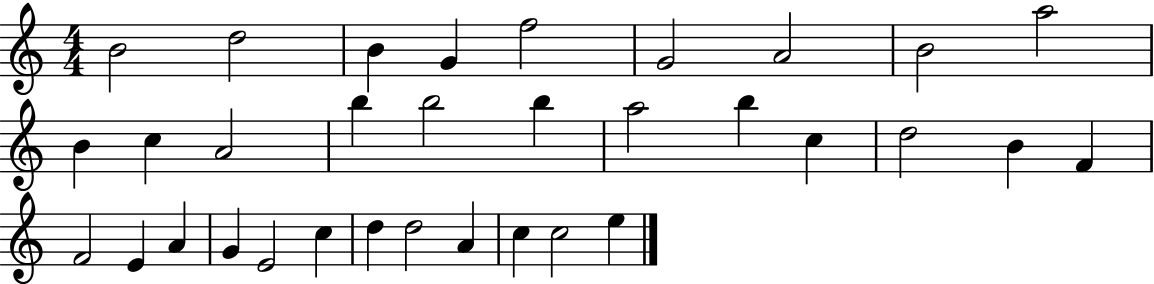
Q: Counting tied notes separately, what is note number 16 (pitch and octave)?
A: A5